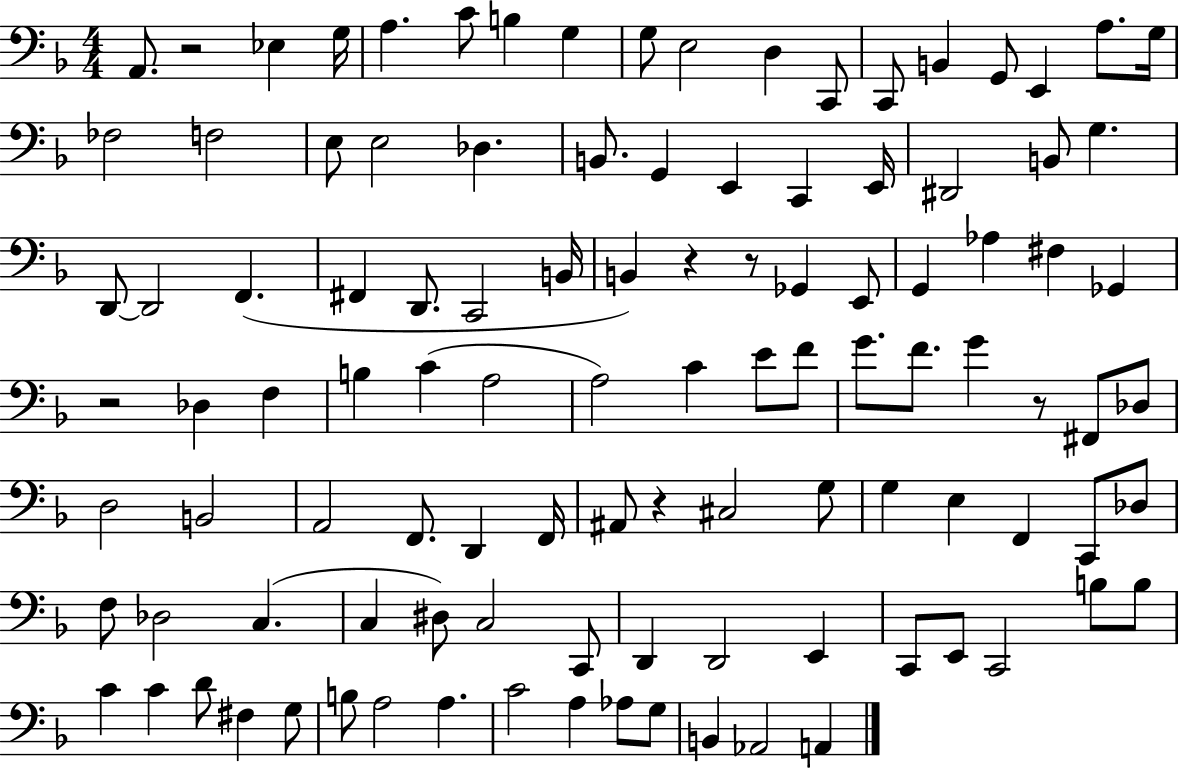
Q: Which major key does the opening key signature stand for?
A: F major